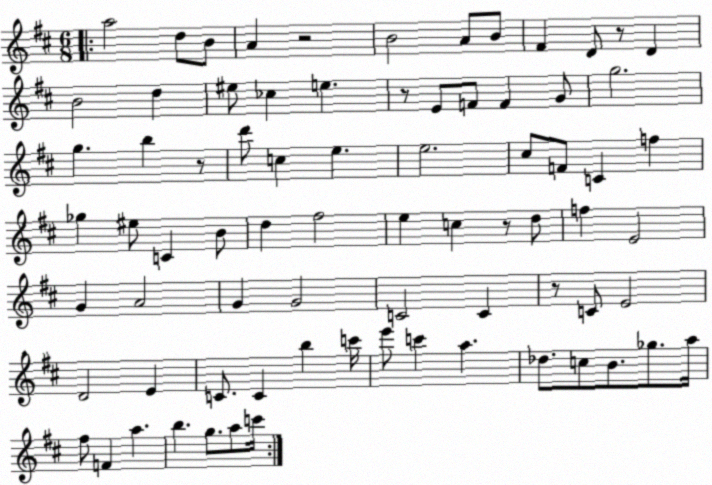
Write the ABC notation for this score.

X:1
T:
M:6/8
L:1/8
K:D
|: a4 d B | A2 z4 | B4 A B | F2 D z D2 |
B4 d2 | ^e _c2 =e3 | z E =F =F2 G | g6 |
g3 b2 z | d' =c2 e3 | e6 | c =F =C2 =f2 |
_g2 ^e =C2 B | d2 f4 | e2 =c2 z d | =f2 E4 |
G2 A4 | G2 G4 | =C4 =C2 | z =C E4 |
D4 E2 | =C3/2 =C2 b2 =c'/2 | e' =c'2 a3 | _d3/2 =c B3/2 _g3/2 a/2 |
f =F2 a3 | b3 g3/2 a =c'/2 :|